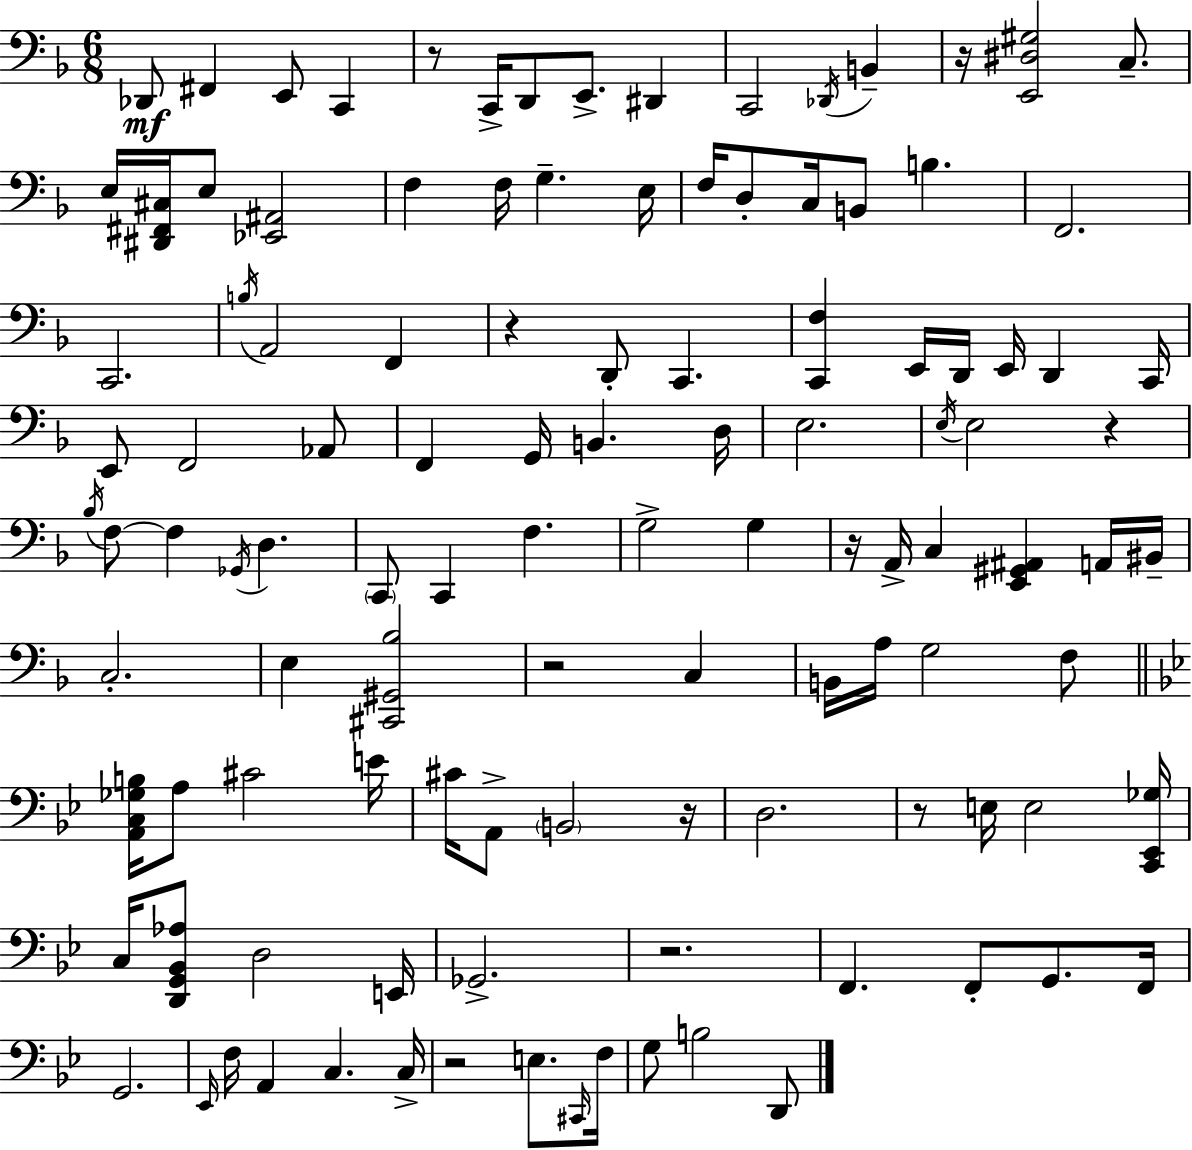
Db2/e F#2/q E2/e C2/q R/e C2/s D2/e E2/e. D#2/q C2/h {Db2/s} B2/q R/s [E2,D#3,G#3]/h C3/e. E3/s [D#2,F#2,C#3]/s E3/e [Eb2,A#2]/h F3/q F3/s G3/q. E3/s F3/s D3/e C3/s B2/e B3/q. F2/h. C2/h. {B3/s} A2/h F2/q R/q D2/e C2/q. [C2,F3]/q E2/s D2/s E2/s D2/q C2/s E2/e F2/h Ab2/e F2/q G2/s B2/q. D3/s E3/h. {E3/s} E3/h R/q {Bb3/s} F3/e F3/q {Gb2/s} D3/q. C2/e C2/q F3/q. G3/h G3/q R/s A2/s C3/q [E2,G#2,A#2]/q A2/s B#2/s C3/h. E3/q [C#2,G#2,Bb3]/h R/h C3/q B2/s A3/s G3/h F3/e [A2,C3,Gb3,B3]/s A3/e C#4/h E4/s C#4/s A2/e B2/h R/s D3/h. R/e E3/s E3/h [C2,Eb2,Gb3]/s C3/s [D2,G2,Bb2,Ab3]/e D3/h E2/s Gb2/h. R/h. F2/q. F2/e G2/e. F2/s G2/h. {Eb2/s} F3/s A2/q C3/q. C3/s R/h E3/e. {C#2/s} F3/s G3/e B3/h D2/e